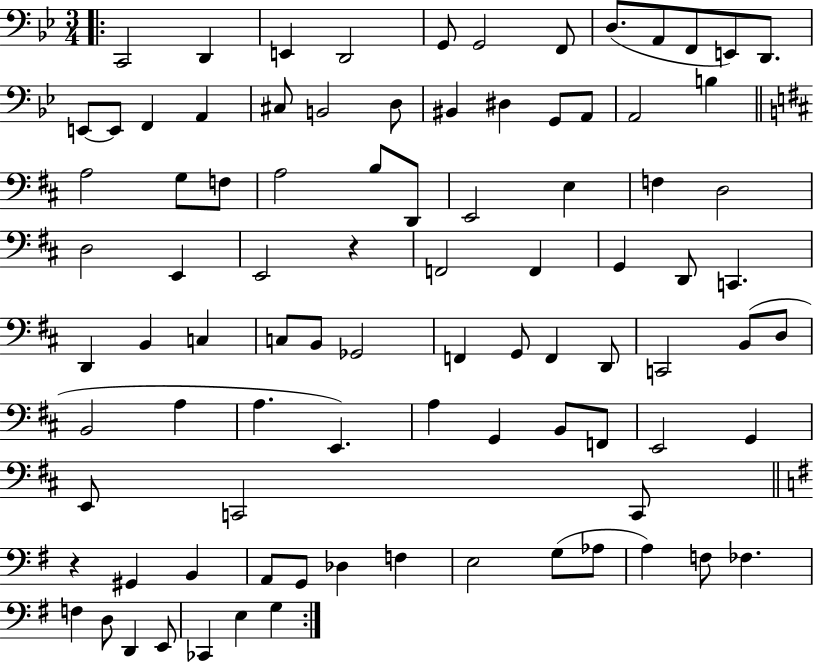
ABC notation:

X:1
T:
M:3/4
L:1/8
K:Bb clef=bass
|: C,,4 D,,2 | =E,,2 D,,4 | G,, G,,4 F,, | (D,3/2 A,, F,, =E,,) D,,3/2 |
=E,,- =E,, F,,2 A,,2 | ^C, =B,,4 D, | ^B,,2 ^D,2 G,, A,, | A,,4 =B,2 ||
K:D clef=bass
A,4 G, =F, | A,4 B, D,, | E,,4 E,2 | =F,2 D,4 |
D,4 E,,2 | E,,4 z2 | =F,,4 =F,,2 | G,,2 D,, =C,,3 |
D,,2 B,,2 =C,2 | =C, B,, _G,,4 | =F,,2 G,, =F,,2 D,, | =C,,4 (B,, D, |
B,,4 A,2 | A,3 E,,3) | A,2 G,,2 B,, =F,, | E,,4 G,,2 |
E,, =C,,4 =C,, ||
K:G clef=bass
z2 ^G,,2 B,,2 | A,, G,, _D,2 =F,2 | E,4 (G, _A, | A,2) =F, _F,3 |
=F,2 D, D,,2 E,, | _C,,2 E,2 G,2 :|